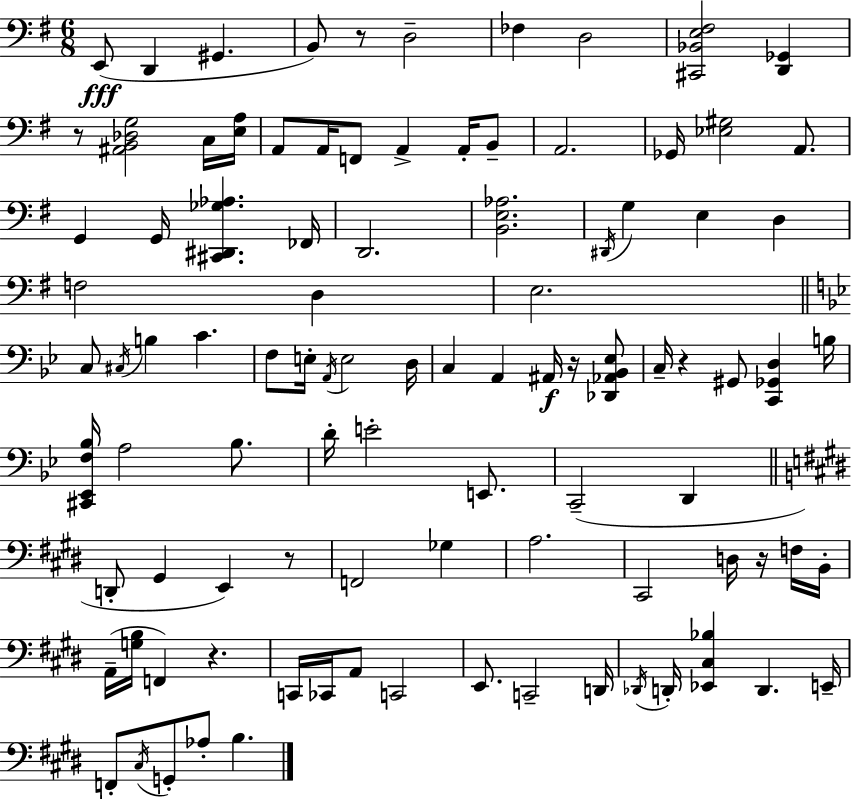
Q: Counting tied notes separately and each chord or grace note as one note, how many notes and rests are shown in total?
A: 97